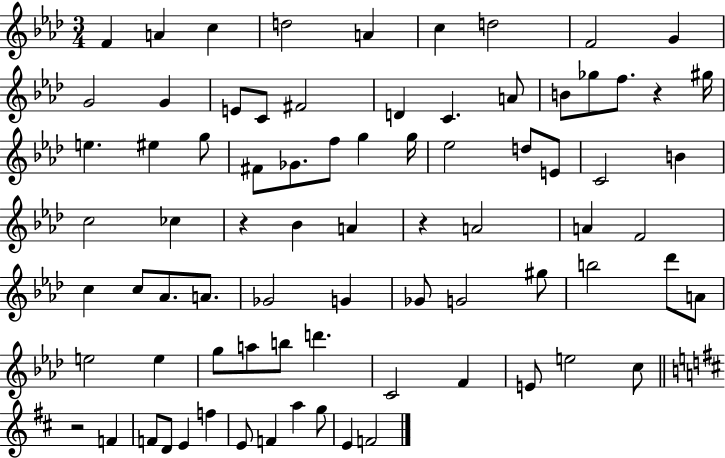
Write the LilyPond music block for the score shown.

{
  \clef treble
  \numericTimeSignature
  \time 3/4
  \key aes \major
  f'4 a'4 c''4 | d''2 a'4 | c''4 d''2 | f'2 g'4 | \break g'2 g'4 | e'8 c'8 fis'2 | d'4 c'4. a'8 | b'8 ges''8 f''8. r4 gis''16 | \break e''4. eis''4 g''8 | fis'8 ges'8. f''8 g''4 g''16 | ees''2 d''8 e'8 | c'2 b'4 | \break c''2 ces''4 | r4 bes'4 a'4 | r4 a'2 | a'4 f'2 | \break c''4 c''8 aes'8. a'8. | ges'2 g'4 | ges'8 g'2 gis''8 | b''2 des'''8 a'8 | \break e''2 e''4 | g''8 a''8 b''8 d'''4. | c'2 f'4 | e'8 e''2 c''8 | \break \bar "||" \break \key d \major r2 f'4 | f'8 d'8 e'4 f''4 | e'8 f'4 a''4 g''8 | e'4 f'2 | \break \bar "|."
}